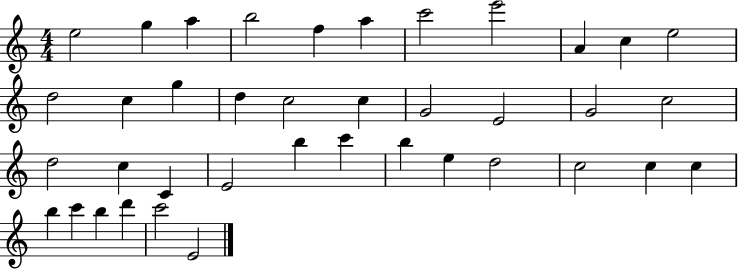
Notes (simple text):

E5/h G5/q A5/q B5/h F5/q A5/q C6/h E6/h A4/q C5/q E5/h D5/h C5/q G5/q D5/q C5/h C5/q G4/h E4/h G4/h C5/h D5/h C5/q C4/q E4/h B5/q C6/q B5/q E5/q D5/h C5/h C5/q C5/q B5/q C6/q B5/q D6/q C6/h E4/h